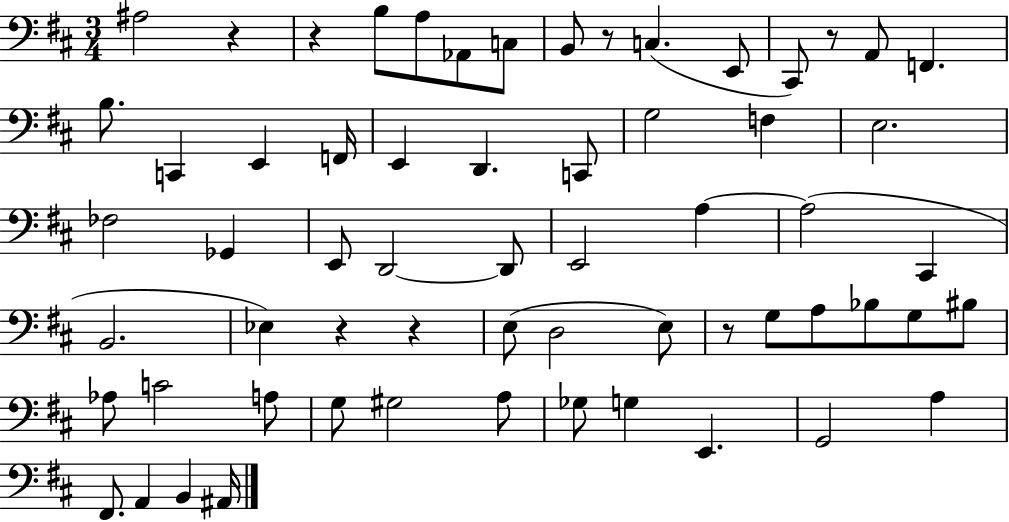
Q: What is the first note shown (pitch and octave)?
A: A#3